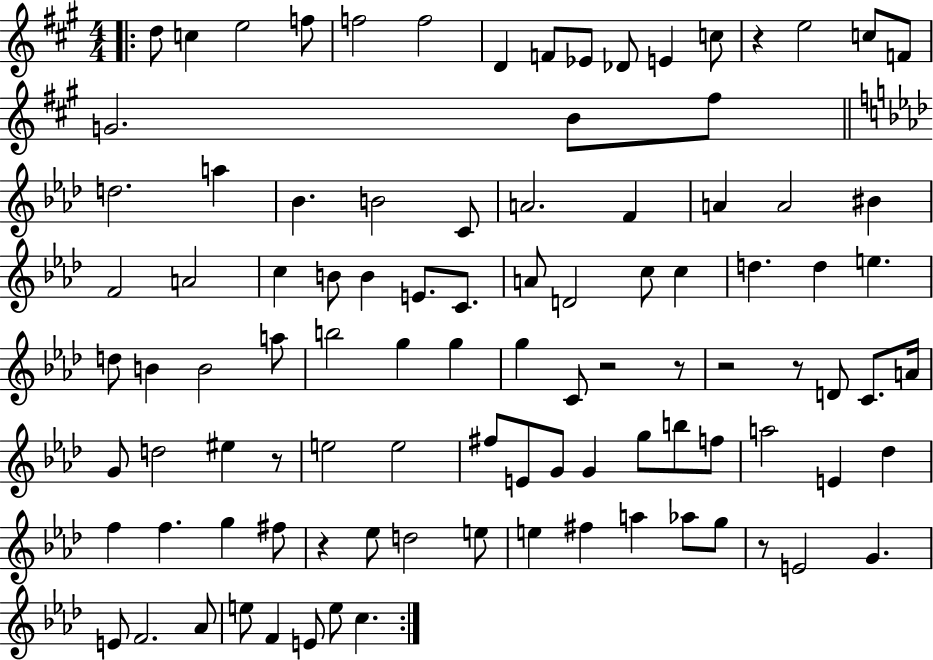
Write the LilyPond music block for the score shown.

{
  \clef treble
  \numericTimeSignature
  \time 4/4
  \key a \major
  \repeat volta 2 { \bar ".|:" d''8 c''4 e''2 f''8 | f''2 f''2 | d'4 f'8 ees'8 des'8 e'4 c''8 | r4 e''2 c''8 f'8 | \break g'2. b'8 fis''8 | \bar "||" \break \key aes \major d''2. a''4 | bes'4. b'2 c'8 | a'2. f'4 | a'4 a'2 bis'4 | \break f'2 a'2 | c''4 b'8 b'4 e'8. c'8. | a'8 d'2 c''8 c''4 | d''4. d''4 e''4. | \break d''8 b'4 b'2 a''8 | b''2 g''4 g''4 | g''4 c'8 r2 r8 | r2 r8 d'8 c'8. a'16 | \break g'8 d''2 eis''4 r8 | e''2 e''2 | fis''8 e'8 g'8 g'4 g''8 b''8 f''8 | a''2 e'4 des''4 | \break f''4 f''4. g''4 fis''8 | r4 ees''8 d''2 e''8 | e''4 fis''4 a''4 aes''8 g''8 | r8 e'2 g'4. | \break e'8 f'2. aes'8 | e''8 f'4 e'8 e''8 c''4. | }
}